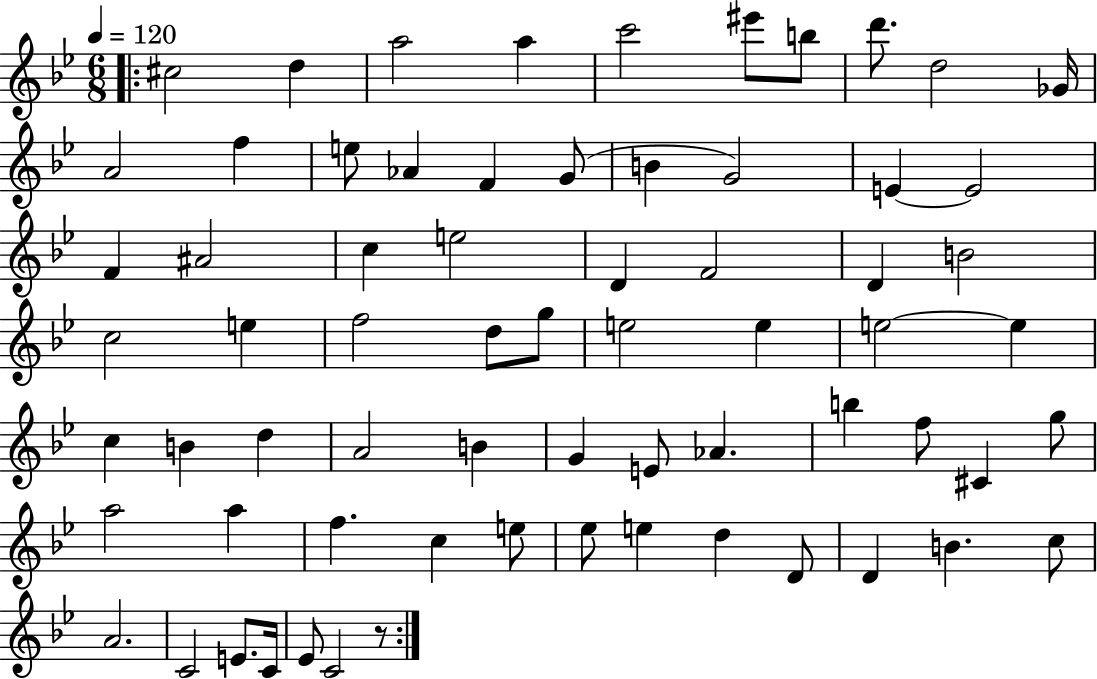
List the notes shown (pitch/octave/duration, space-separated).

C#5/h D5/q A5/h A5/q C6/h E#6/e B5/e D6/e. D5/h Gb4/s A4/h F5/q E5/e Ab4/q F4/q G4/e B4/q G4/h E4/q E4/h F4/q A#4/h C5/q E5/h D4/q F4/h D4/q B4/h C5/h E5/q F5/h D5/e G5/e E5/h E5/q E5/h E5/q C5/q B4/q D5/q A4/h B4/q G4/q E4/e Ab4/q. B5/q F5/e C#4/q G5/e A5/h A5/q F5/q. C5/q E5/e Eb5/e E5/q D5/q D4/e D4/q B4/q. C5/e A4/h. C4/h E4/e. C4/s Eb4/e C4/h R/e